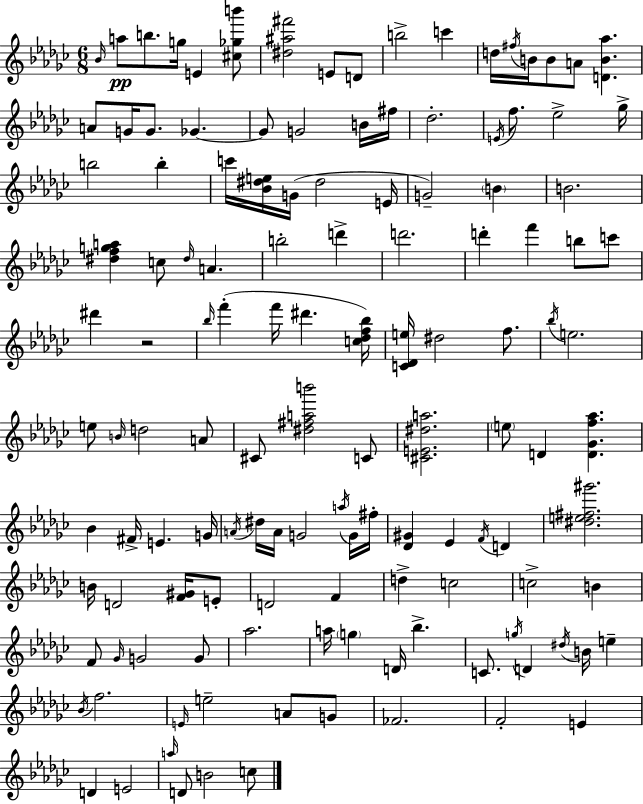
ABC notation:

X:1
T:
M:6/8
L:1/8
K:Ebm
{B/2} !pp!=a =b3/2 =g/2 =E2 [^c_g=b'] | [^d^a^f']4 =E =D | !accent!=b4 =c'2 | =d/2 {/^f/2} =B/2 =B =A [=D=B_a]3 |
=A =G/2 =G3/2 _G3- | G =G4 =B/2 ^f/2 | .d6 | {/=E/2} f3/2 !accent!_e4 !accent!g/2 |
=b4 .=b2 | =c'/2 [B^d=e]/2 (=G/2 ^d4 =E/2 | !tenuto!=G4) =B2 | =B6 |
[^df=g=a]2 =c {^d/2} =A3 | .=b4 !accent!=d'2 | =d'6 | .=d'2 f'2 =b =c' |
^d'2 z4 | {b/2} (.f'2 f'/2 ^d'3 [=c_dfb]/2) | [=CD=e]/2 ^d4 f3/2 | {/b/2} =e6 |
=e {=B/2} =d4 =A | ^C [^d^f=a=b']4 =C | [^C=E^d=a]6 | =e =D2 [=DGfa]3 |
B2 !accent!^F/2 =E3 =G/2 | {/=A/2} ^d/2 =A/2 =G4 {/=a/2} =G/2 .^f/2 | [D^G]2 E2 {/F/2} =D2 | [^d=e^f^g']6 |
=B/2 =D4 [F^G]/2 .=E | =D4 F2 | !accent!=d2 =c4 | !accent!=c4 =B2 |
F {G/2} =G4 =G | a6 | =a/2 =g2 =D/2 !accent!b3 | =C3/2 {/=g/2} =D2 {/^d/2} =B/2 !tenuto!=e2 |
{/B/2} f6 | {=E/2} !tenuto!=e4 =A =G | _F6 | .F4 =E2 |
=D2 =E4 | {=a/2} =D =B4 =c |]